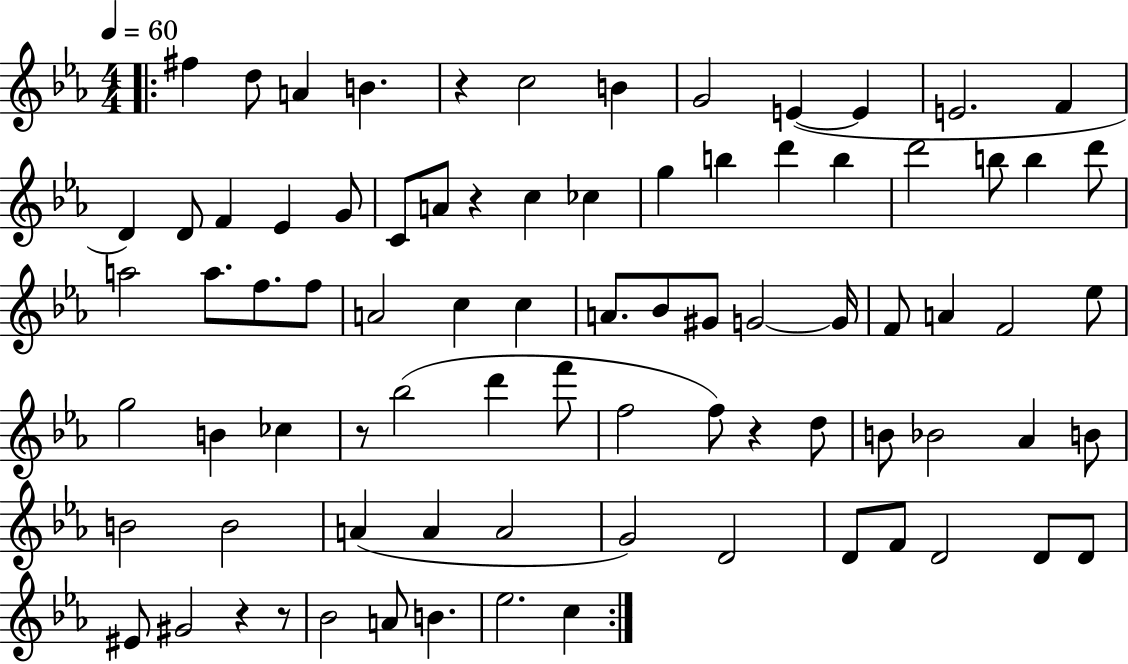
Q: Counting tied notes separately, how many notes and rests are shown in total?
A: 82